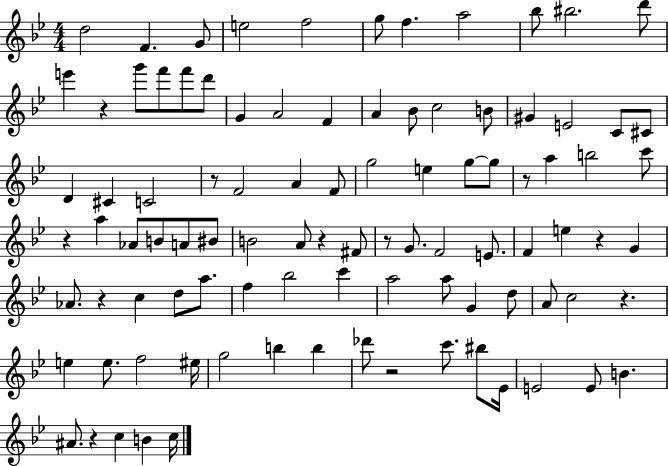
{
  \clef treble
  \numericTimeSignature
  \time 4/4
  \key bes \major
  d''2 f'4. g'8 | e''2 f''2 | g''8 f''4. a''2 | bes''8 bis''2. d'''8 | \break e'''4 r4 g'''8 f'''8 f'''8 d'''8 | g'4 a'2 f'4 | a'4 bes'8 c''2 b'8 | gis'4 e'2 c'8 cis'8 | \break d'4 cis'4 c'2 | r8 f'2 a'4 f'8 | g''2 e''4 g''8~ g''8 | r8 a''4 b''2 c'''8 | \break r4 a''4 aes'8 b'8 a'8 bis'8 | b'2 a'8 r4 fis'8 | r8 g'8. f'2 e'8. | f'4 e''4 r4 g'4 | \break aes'8. r4 c''4 d''8 a''8. | f''4 bes''2 c'''4 | a''2 a''8 g'4 d''8 | a'8 c''2 r4. | \break e''4 e''8. f''2 eis''16 | g''2 b''4 b''4 | des'''8 r2 c'''8. bis''8 ees'16 | e'2 e'8 b'4. | \break ais'8. r4 c''4 b'4 c''16 | \bar "|."
}